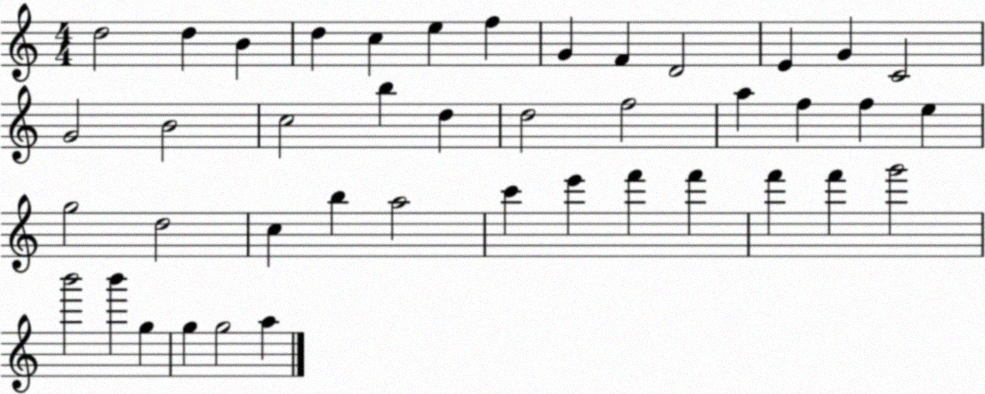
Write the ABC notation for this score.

X:1
T:
M:4/4
L:1/8
K:C
d4 d2 B2 | d2 c2 e2 f2 | G2 F2 D4 | E2 G2 C4 |
G4 B4 | c4 b2 d2 | d4 f4 | a2 f2 f2 e2 |
g4 d4 | c2 b2 a4 | c'2 e'2 f'2 f'2 | f'2 f'2 g'4 |
b'4 b'2 g2 | g2 g4 a2 |]